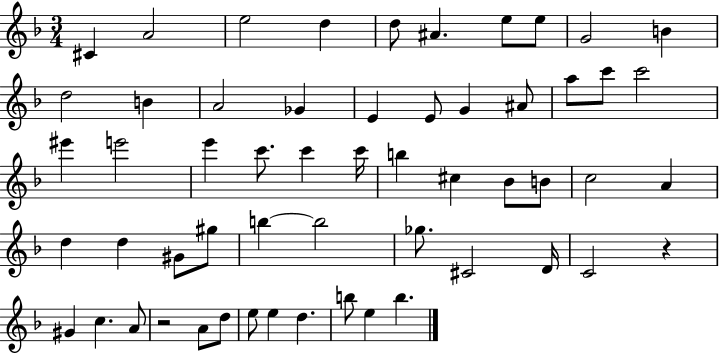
C#4/q A4/h E5/h D5/q D5/e A#4/q. E5/e E5/e G4/h B4/q D5/h B4/q A4/h Gb4/q E4/q E4/e G4/q A#4/e A5/e C6/e C6/h E#6/q E6/h E6/q C6/e. C6/q C6/s B5/q C#5/q Bb4/e B4/e C5/h A4/q D5/q D5/q G#4/e G#5/e B5/q B5/h Gb5/e. C#4/h D4/s C4/h R/q G#4/q C5/q. A4/e R/h A4/e D5/e E5/e E5/q D5/q. B5/e E5/q B5/q.